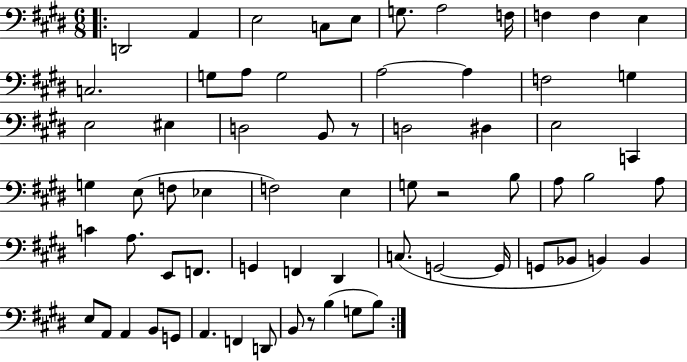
{
  \clef bass
  \numericTimeSignature
  \time 6/8
  \key e \major
  \repeat volta 2 { \bar ".|:" d,2 a,4 | e2 c8 e8 | g8. a2 f16 | f4 f4 e4 | \break c2. | g8 a8 g2 | a2~ a4 | f2 g4 | \break e2 eis4 | d2 b,8 r8 | d2 dis4 | e2 c,4 | \break g4 e8( f8 ees4 | f2) e4 | g8 r2 b8 | a8 b2 a8 | \break c'4 a8. e,8 f,8. | g,4 f,4 dis,4 | c8.( g,2~ g,16 | g,8 bes,8 b,4) b,4 | \break e8 a,8 a,4 b,8 g,8 | a,4. f,4 d,8 | b,8 r8 b4( g8 b8) | }
}